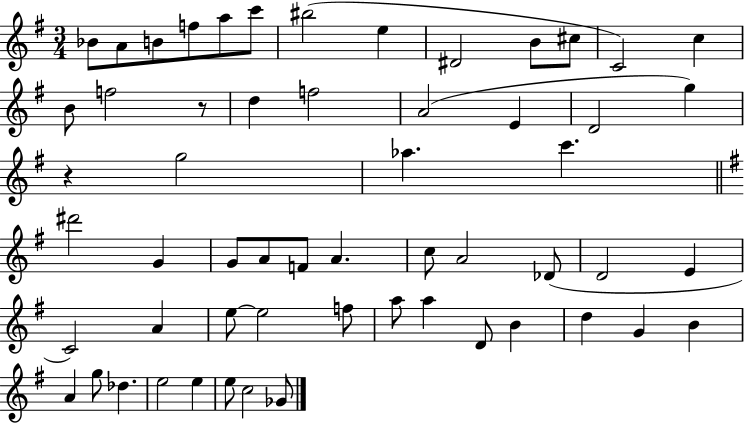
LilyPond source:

{
  \clef treble
  \numericTimeSignature
  \time 3/4
  \key g \major
  bes'8 a'8 b'8 f''8 a''8 c'''8 | bis''2( e''4 | dis'2 b'8 cis''8 | c'2) c''4 | \break b'8 f''2 r8 | d''4 f''2 | a'2( e'4 | d'2 g''4) | \break r4 g''2 | aes''4. c'''4. | \bar "||" \break \key g \major dis'''2 g'4 | g'8 a'8 f'8 a'4. | c''8 a'2 des'8( | d'2 e'4 | \break c'2) a'4 | e''8~ e''2 f''8 | a''8 a''4 d'8 b'4 | d''4 g'4 b'4 | \break a'4 g''8 des''4. | e''2 e''4 | e''8 c''2 ges'8 | \bar "|."
}